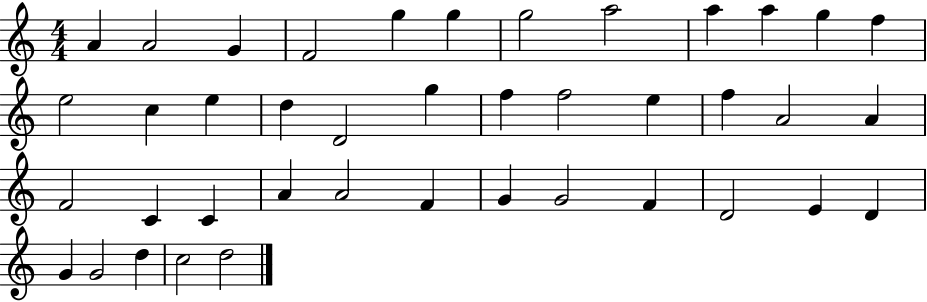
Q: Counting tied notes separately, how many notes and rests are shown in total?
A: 41